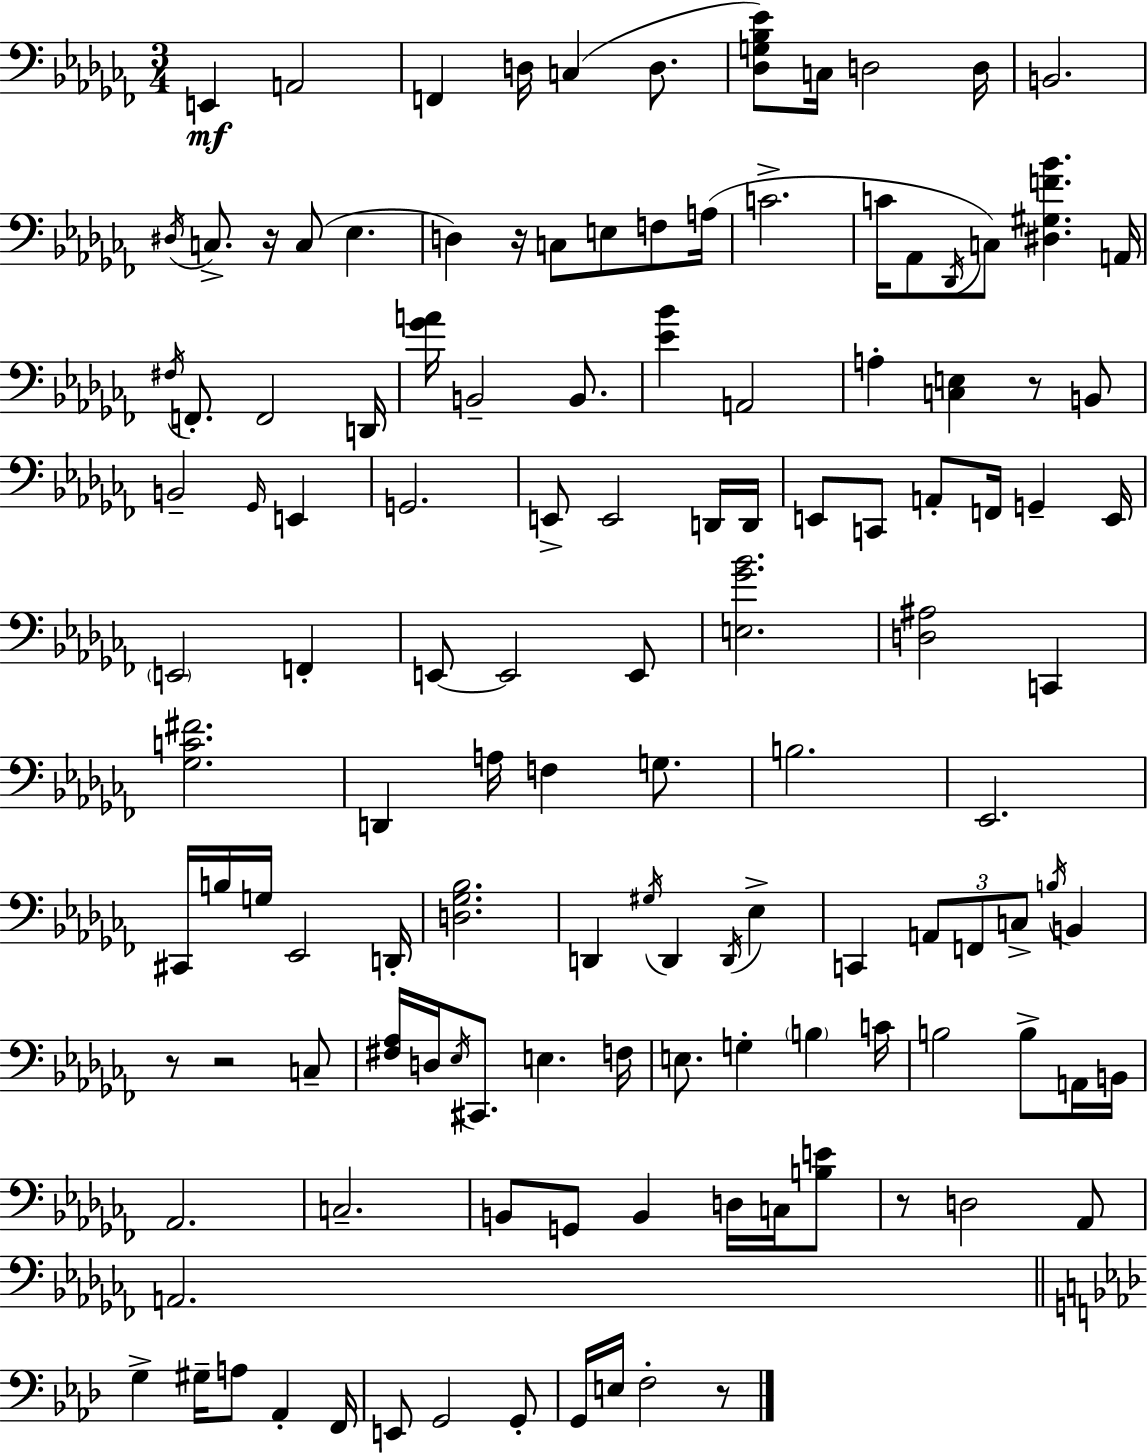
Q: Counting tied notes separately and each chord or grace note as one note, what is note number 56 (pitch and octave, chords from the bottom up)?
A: E2